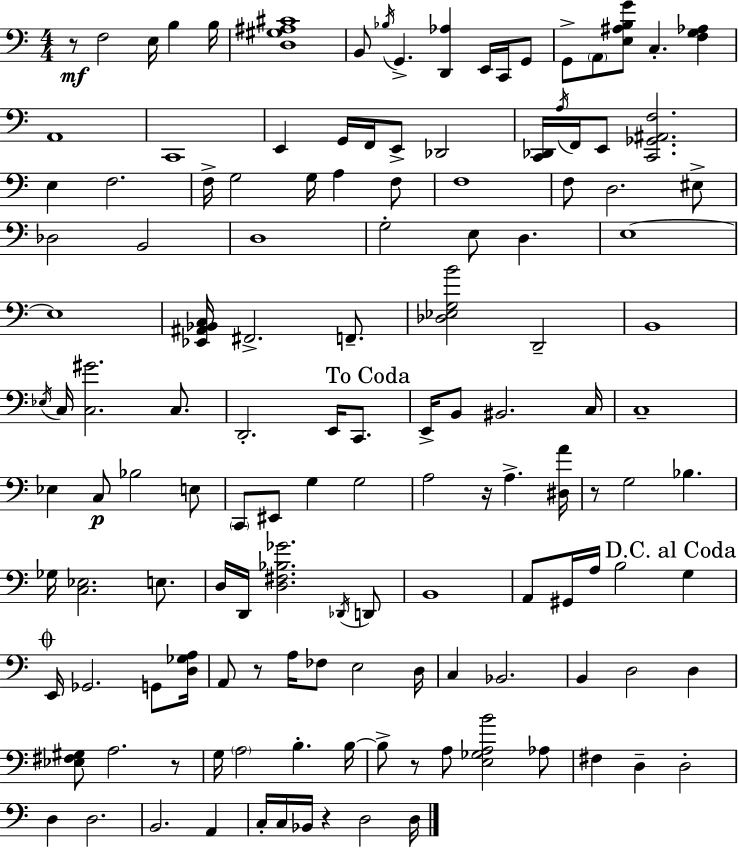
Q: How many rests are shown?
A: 7